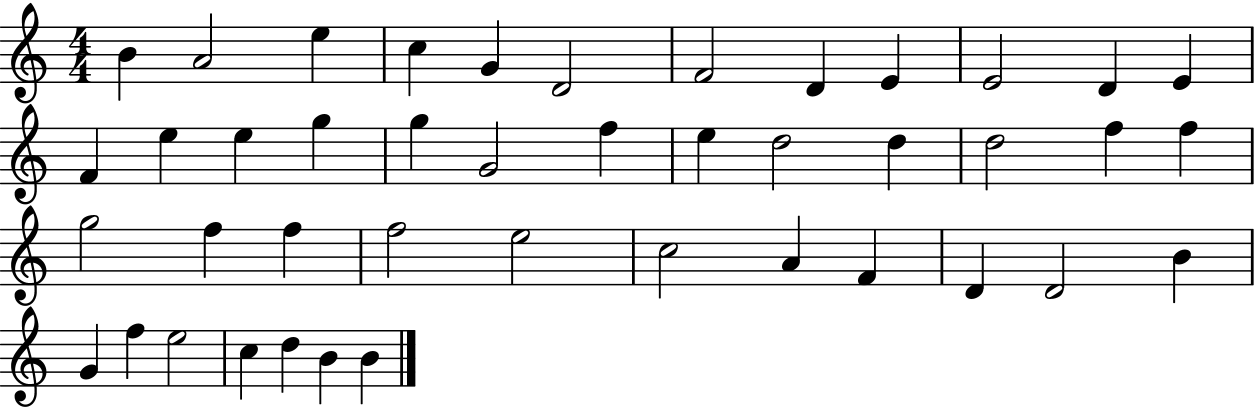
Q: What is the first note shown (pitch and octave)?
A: B4